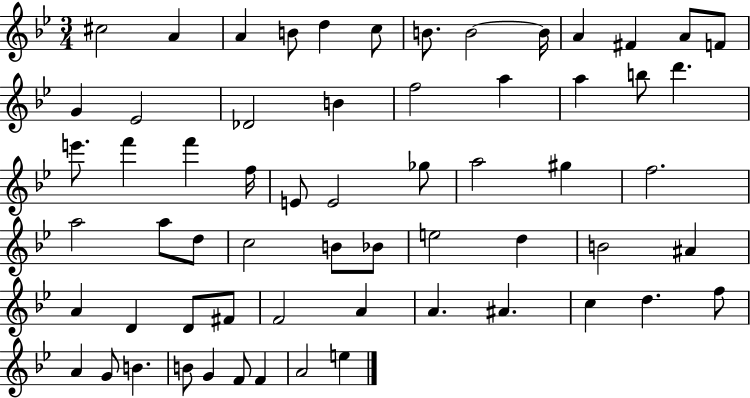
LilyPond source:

{
  \clef treble
  \numericTimeSignature
  \time 3/4
  \key bes \major
  cis''2 a'4 | a'4 b'8 d''4 c''8 | b'8. b'2~ b'16 | a'4 fis'4 a'8 f'8 | \break g'4 ees'2 | des'2 b'4 | f''2 a''4 | a''4 b''8 d'''4. | \break e'''8. f'''4 f'''4 f''16 | e'8 e'2 ges''8 | a''2 gis''4 | f''2. | \break a''2 a''8 d''8 | c''2 b'8 bes'8 | e''2 d''4 | b'2 ais'4 | \break a'4 d'4 d'8 fis'8 | f'2 a'4 | a'4. ais'4. | c''4 d''4. f''8 | \break a'4 g'8 b'4. | b'8 g'4 f'8 f'4 | a'2 e''4 | \bar "|."
}